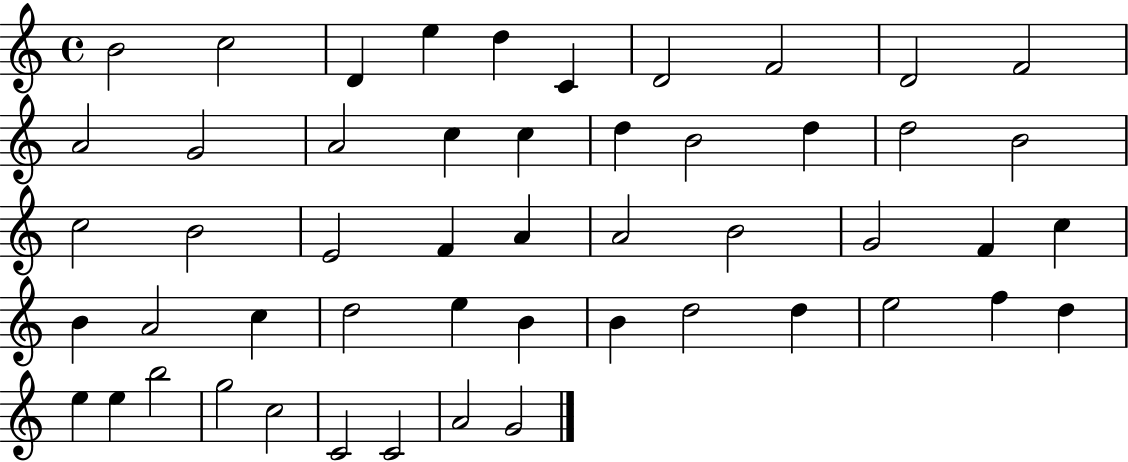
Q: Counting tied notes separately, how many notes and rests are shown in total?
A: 51